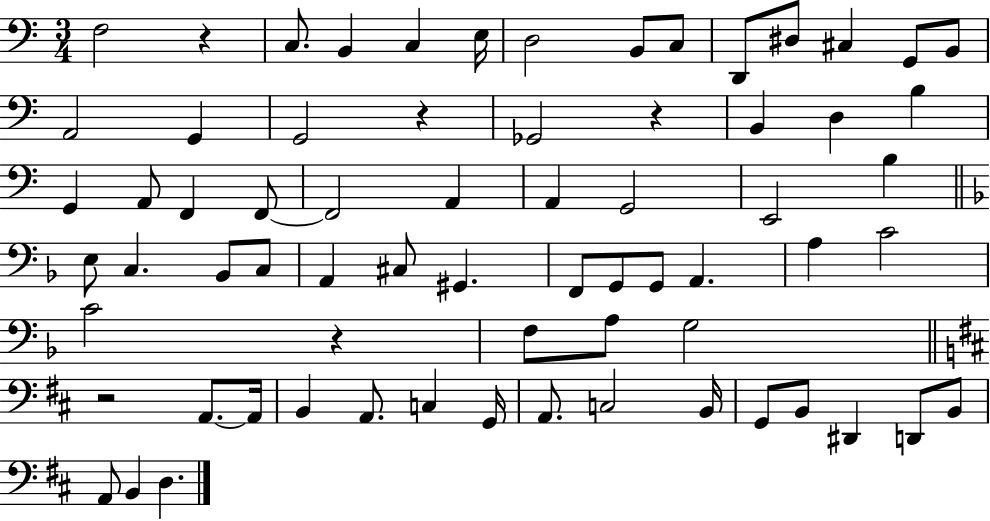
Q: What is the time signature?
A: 3/4